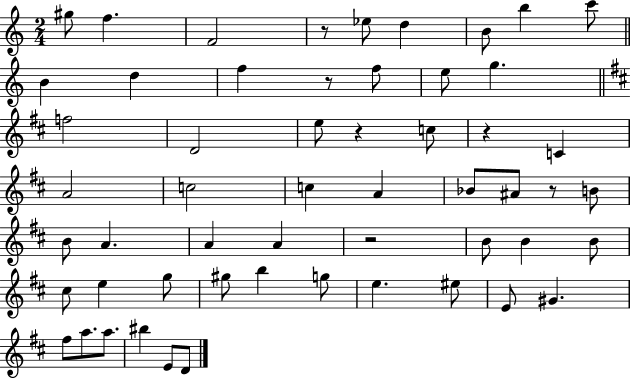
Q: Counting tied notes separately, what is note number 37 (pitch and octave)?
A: G#5